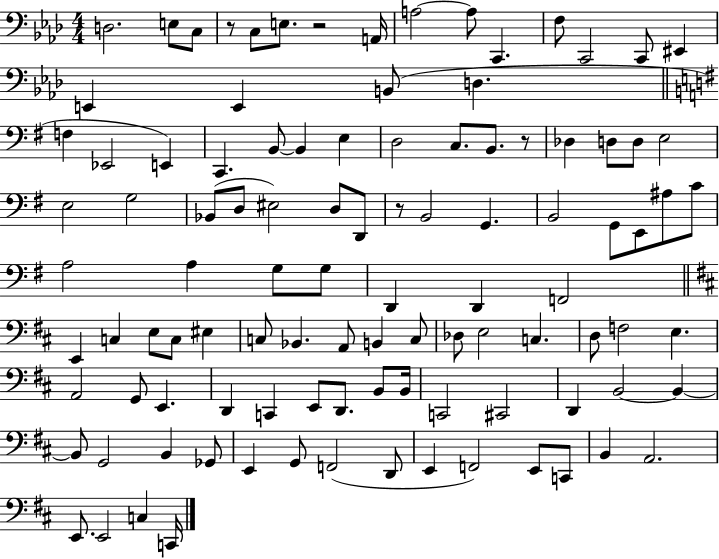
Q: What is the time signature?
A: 4/4